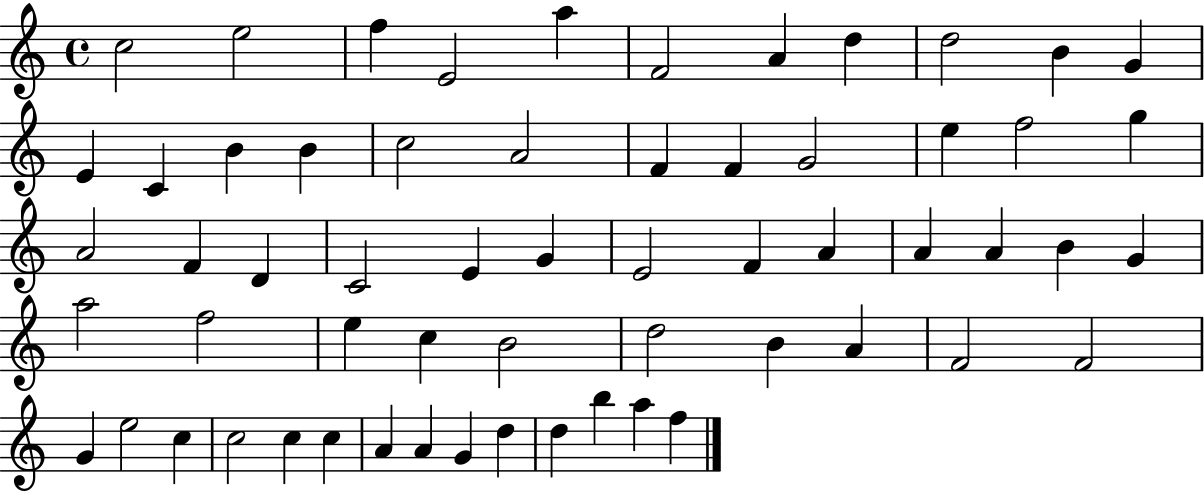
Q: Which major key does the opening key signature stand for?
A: C major